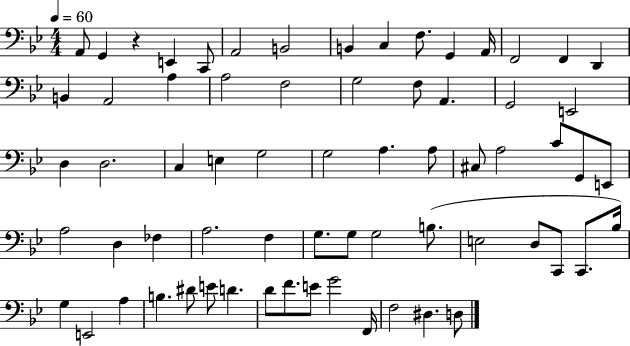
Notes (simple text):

A2/e G2/q R/q E2/q C2/e A2/h B2/h B2/q C3/q F3/e. G2/q A2/s F2/h F2/q D2/q B2/q A2/h A3/q A3/h F3/h G3/h F3/e A2/q. G2/h E2/h D3/q D3/h. C3/q E3/q G3/h G3/h A3/q. A3/e C#3/e A3/h C4/e G2/e E2/e A3/h D3/q Fb3/q A3/h. F3/q G3/e. G3/e G3/h B3/e. E3/h D3/e C2/e C2/e. Bb3/s G3/q E2/h A3/q B3/q. D#4/e E4/e D4/q. D4/e F4/e. E4/e G4/h F2/s F3/h D#3/q. D3/e